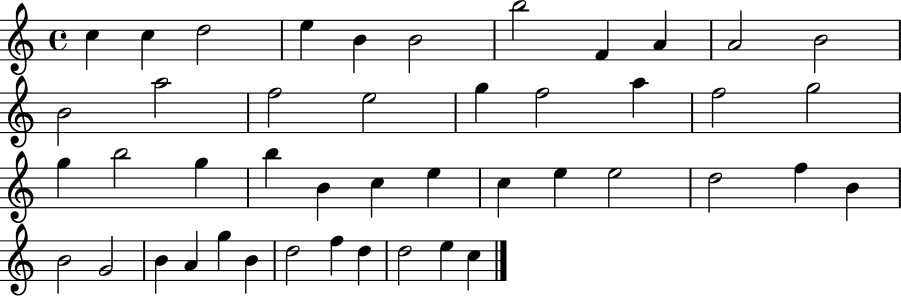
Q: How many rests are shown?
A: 0